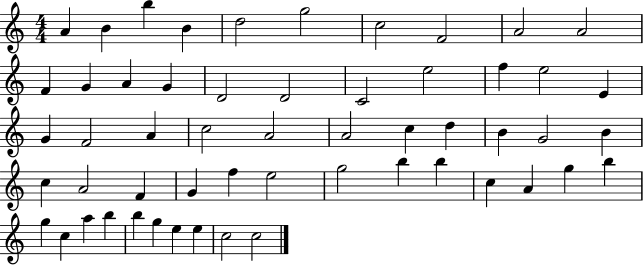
{
  \clef treble
  \numericTimeSignature
  \time 4/4
  \key c \major
  a'4 b'4 b''4 b'4 | d''2 g''2 | c''2 f'2 | a'2 a'2 | \break f'4 g'4 a'4 g'4 | d'2 d'2 | c'2 e''2 | f''4 e''2 e'4 | \break g'4 f'2 a'4 | c''2 a'2 | a'2 c''4 d''4 | b'4 g'2 b'4 | \break c''4 a'2 f'4 | g'4 f''4 e''2 | g''2 b''4 b''4 | c''4 a'4 g''4 b''4 | \break g''4 c''4 a''4 b''4 | b''4 g''4 e''4 e''4 | c''2 c''2 | \bar "|."
}